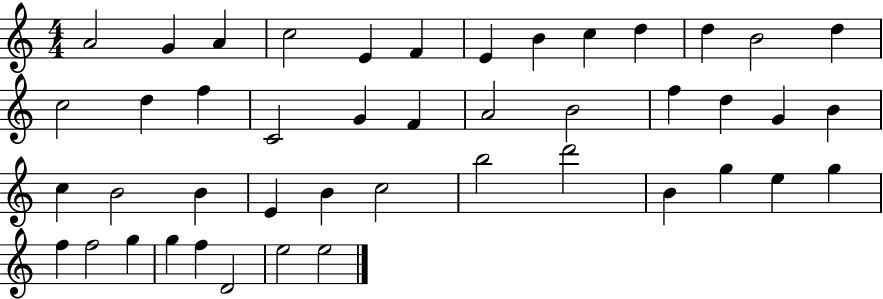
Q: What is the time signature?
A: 4/4